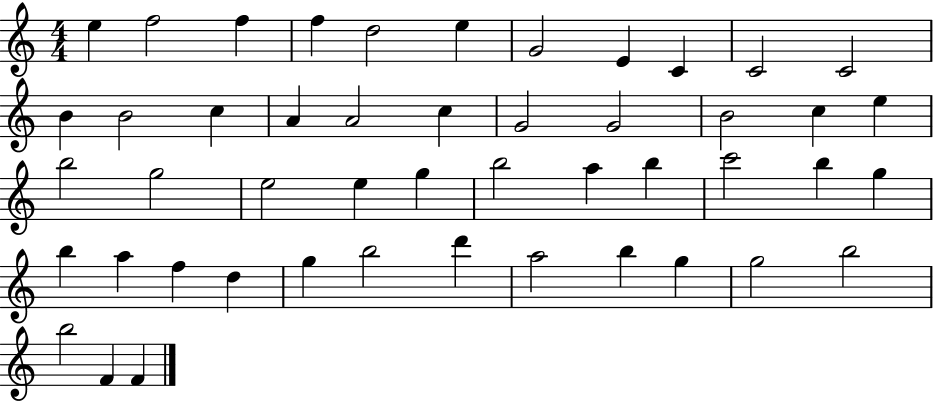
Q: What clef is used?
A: treble